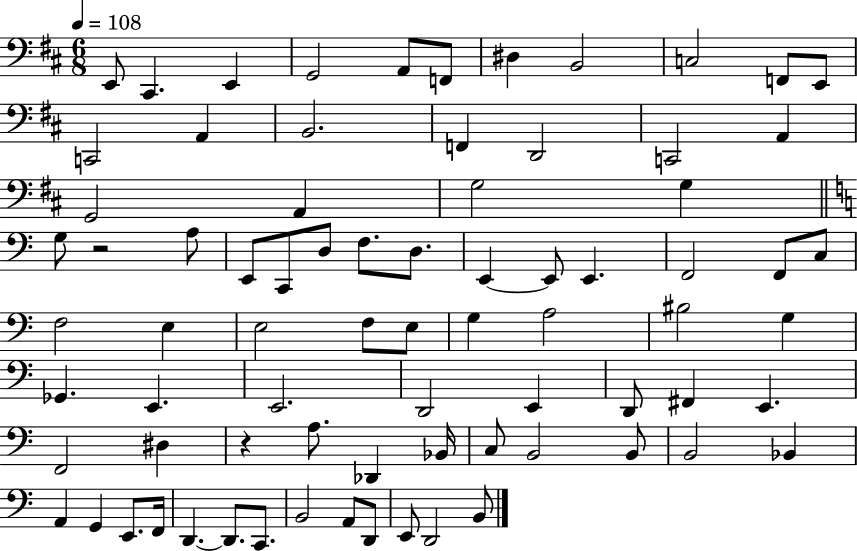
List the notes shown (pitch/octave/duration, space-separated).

E2/e C#2/q. E2/q G2/h A2/e F2/e D#3/q B2/h C3/h F2/e E2/e C2/h A2/q B2/h. F2/q D2/h C2/h A2/q G2/h A2/q G3/h G3/q G3/e R/h A3/e E2/e C2/e D3/e F3/e. D3/e. E2/q E2/e E2/q. F2/h F2/e C3/e F3/h E3/q E3/h F3/e E3/e G3/q A3/h B#3/h G3/q Gb2/q. E2/q. E2/h. D2/h E2/q D2/e F#2/q E2/q. F2/h D#3/q R/q A3/e. Db2/q Bb2/s C3/e B2/h B2/e B2/h Bb2/q A2/q G2/q E2/e. F2/s D2/q. D2/e. C2/e. B2/h A2/e D2/e E2/e D2/h B2/e